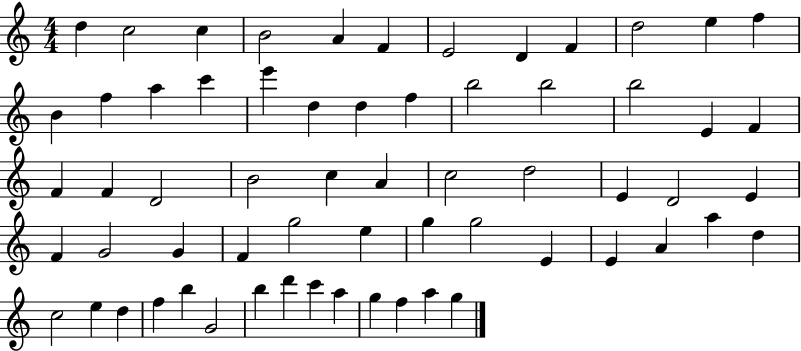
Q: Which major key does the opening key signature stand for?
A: C major